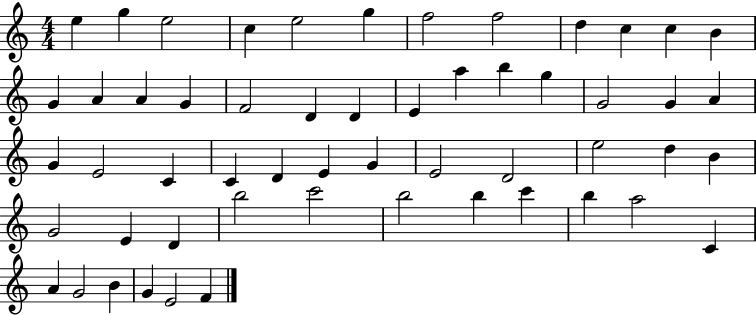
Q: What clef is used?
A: treble